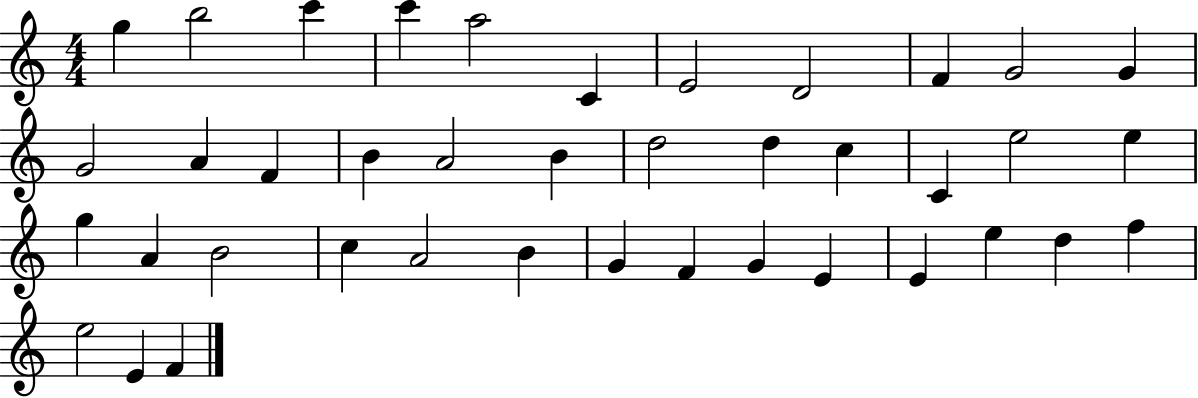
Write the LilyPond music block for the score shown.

{
  \clef treble
  \numericTimeSignature
  \time 4/4
  \key c \major
  g''4 b''2 c'''4 | c'''4 a''2 c'4 | e'2 d'2 | f'4 g'2 g'4 | \break g'2 a'4 f'4 | b'4 a'2 b'4 | d''2 d''4 c''4 | c'4 e''2 e''4 | \break g''4 a'4 b'2 | c''4 a'2 b'4 | g'4 f'4 g'4 e'4 | e'4 e''4 d''4 f''4 | \break e''2 e'4 f'4 | \bar "|."
}